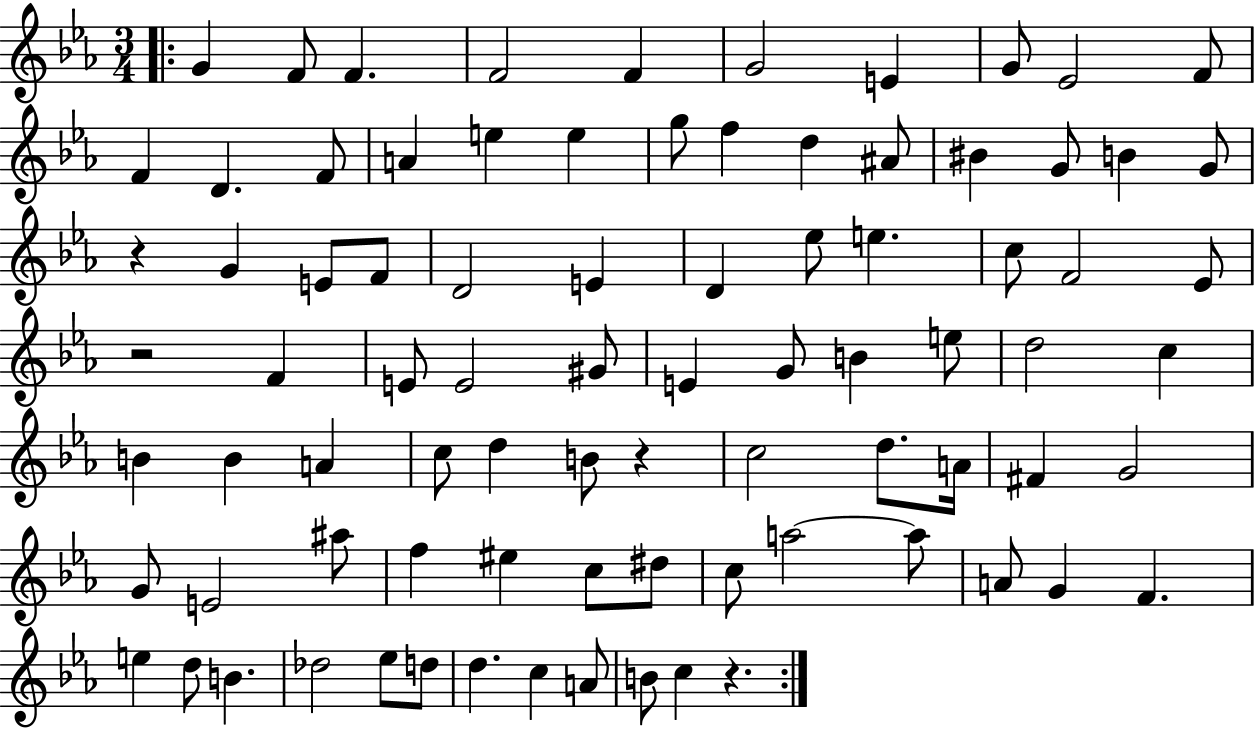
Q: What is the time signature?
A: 3/4